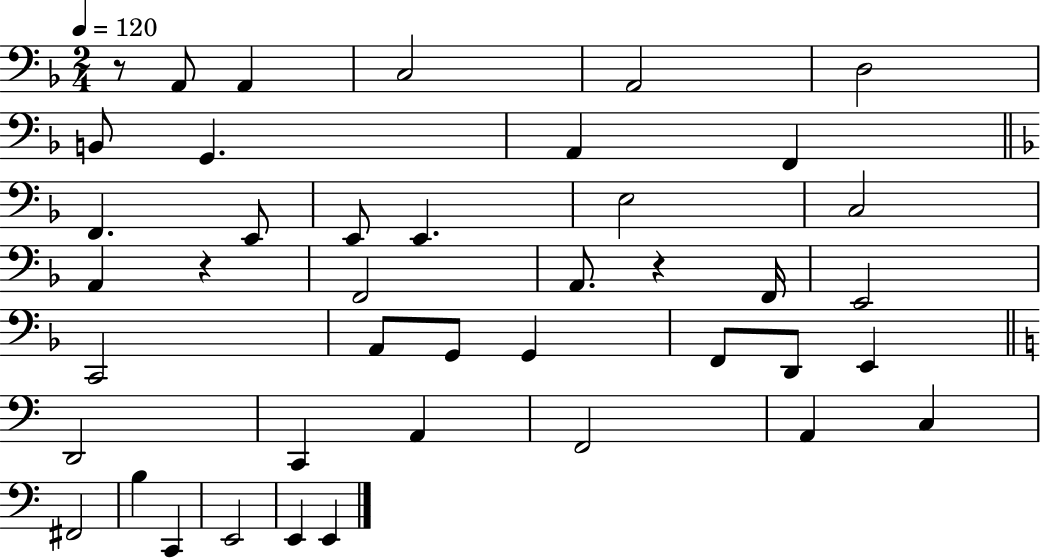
X:1
T:
M:2/4
L:1/8
Q:1/4=120
K:F clef=bass
z A,, A,,2 | C,4 | A,,4 | D,4 |
=B,, G,,3 | A,,2 F,,2 ||
K:Dm clef=bass
F,,3 E,, | E,, E,,3 | E,4 | C,4 |
A,,2 z2 | F,,4 | A,,3/2 z2 F,,/2 | E,,4 |
C,,4 | A,, G,, G,,2 | F,, D,, E,,2 ||
K:C clef=bass
D,,4 | C,,2 A,,2 | F,,4 | A,,2 C,2 |
^F,,4 | B,2 C,,2 | E,,4 | E,,2 E,,2 |]